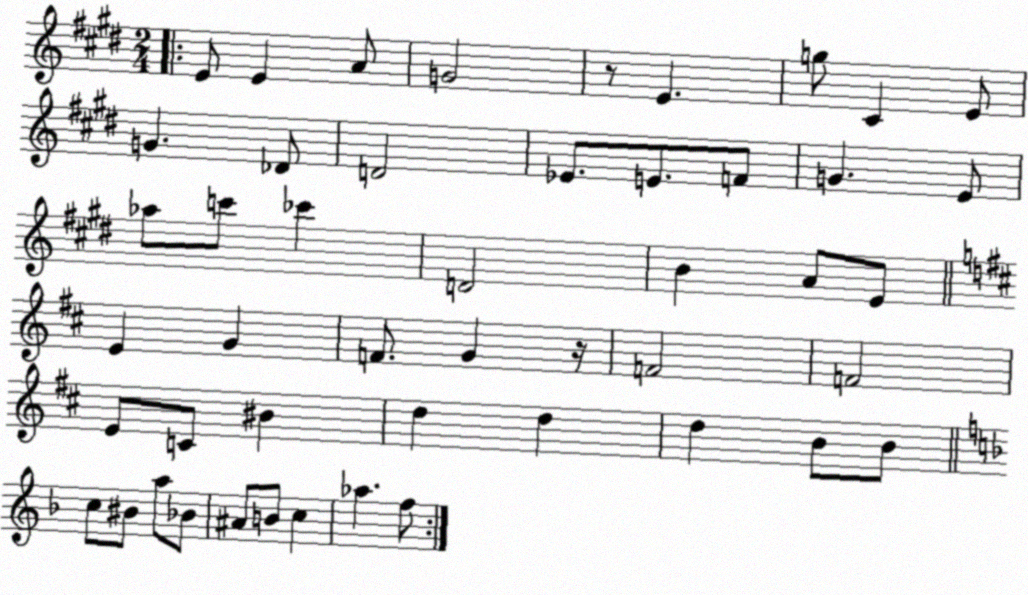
X:1
T:
M:2/4
L:1/8
K:E
|: E E2 A | =G4 | z E3 | =g C2 E |
=G3 _D | =D4 | _E3/2 =E3/2 =F | =G3 E |
_a =c' _c'2 | =D4 | B2 A E ||
K:D
E2 G2 | =F3/2 G2 z/2 | =F4 | =F4 |
E =C ^B2 | d2 d2 | d2 B B ||
K:F
c ^B a _B | ^A =B c2 | _a3 f :|